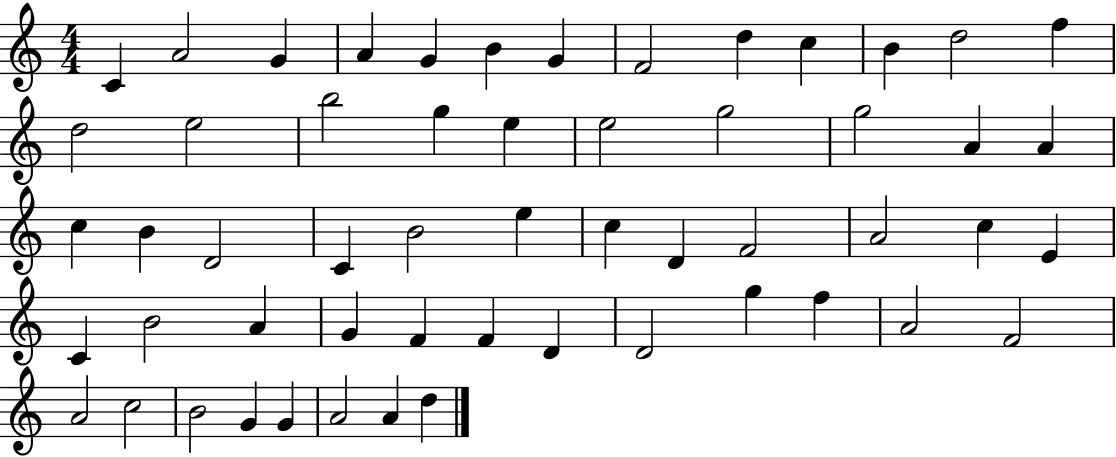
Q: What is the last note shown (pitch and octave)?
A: D5